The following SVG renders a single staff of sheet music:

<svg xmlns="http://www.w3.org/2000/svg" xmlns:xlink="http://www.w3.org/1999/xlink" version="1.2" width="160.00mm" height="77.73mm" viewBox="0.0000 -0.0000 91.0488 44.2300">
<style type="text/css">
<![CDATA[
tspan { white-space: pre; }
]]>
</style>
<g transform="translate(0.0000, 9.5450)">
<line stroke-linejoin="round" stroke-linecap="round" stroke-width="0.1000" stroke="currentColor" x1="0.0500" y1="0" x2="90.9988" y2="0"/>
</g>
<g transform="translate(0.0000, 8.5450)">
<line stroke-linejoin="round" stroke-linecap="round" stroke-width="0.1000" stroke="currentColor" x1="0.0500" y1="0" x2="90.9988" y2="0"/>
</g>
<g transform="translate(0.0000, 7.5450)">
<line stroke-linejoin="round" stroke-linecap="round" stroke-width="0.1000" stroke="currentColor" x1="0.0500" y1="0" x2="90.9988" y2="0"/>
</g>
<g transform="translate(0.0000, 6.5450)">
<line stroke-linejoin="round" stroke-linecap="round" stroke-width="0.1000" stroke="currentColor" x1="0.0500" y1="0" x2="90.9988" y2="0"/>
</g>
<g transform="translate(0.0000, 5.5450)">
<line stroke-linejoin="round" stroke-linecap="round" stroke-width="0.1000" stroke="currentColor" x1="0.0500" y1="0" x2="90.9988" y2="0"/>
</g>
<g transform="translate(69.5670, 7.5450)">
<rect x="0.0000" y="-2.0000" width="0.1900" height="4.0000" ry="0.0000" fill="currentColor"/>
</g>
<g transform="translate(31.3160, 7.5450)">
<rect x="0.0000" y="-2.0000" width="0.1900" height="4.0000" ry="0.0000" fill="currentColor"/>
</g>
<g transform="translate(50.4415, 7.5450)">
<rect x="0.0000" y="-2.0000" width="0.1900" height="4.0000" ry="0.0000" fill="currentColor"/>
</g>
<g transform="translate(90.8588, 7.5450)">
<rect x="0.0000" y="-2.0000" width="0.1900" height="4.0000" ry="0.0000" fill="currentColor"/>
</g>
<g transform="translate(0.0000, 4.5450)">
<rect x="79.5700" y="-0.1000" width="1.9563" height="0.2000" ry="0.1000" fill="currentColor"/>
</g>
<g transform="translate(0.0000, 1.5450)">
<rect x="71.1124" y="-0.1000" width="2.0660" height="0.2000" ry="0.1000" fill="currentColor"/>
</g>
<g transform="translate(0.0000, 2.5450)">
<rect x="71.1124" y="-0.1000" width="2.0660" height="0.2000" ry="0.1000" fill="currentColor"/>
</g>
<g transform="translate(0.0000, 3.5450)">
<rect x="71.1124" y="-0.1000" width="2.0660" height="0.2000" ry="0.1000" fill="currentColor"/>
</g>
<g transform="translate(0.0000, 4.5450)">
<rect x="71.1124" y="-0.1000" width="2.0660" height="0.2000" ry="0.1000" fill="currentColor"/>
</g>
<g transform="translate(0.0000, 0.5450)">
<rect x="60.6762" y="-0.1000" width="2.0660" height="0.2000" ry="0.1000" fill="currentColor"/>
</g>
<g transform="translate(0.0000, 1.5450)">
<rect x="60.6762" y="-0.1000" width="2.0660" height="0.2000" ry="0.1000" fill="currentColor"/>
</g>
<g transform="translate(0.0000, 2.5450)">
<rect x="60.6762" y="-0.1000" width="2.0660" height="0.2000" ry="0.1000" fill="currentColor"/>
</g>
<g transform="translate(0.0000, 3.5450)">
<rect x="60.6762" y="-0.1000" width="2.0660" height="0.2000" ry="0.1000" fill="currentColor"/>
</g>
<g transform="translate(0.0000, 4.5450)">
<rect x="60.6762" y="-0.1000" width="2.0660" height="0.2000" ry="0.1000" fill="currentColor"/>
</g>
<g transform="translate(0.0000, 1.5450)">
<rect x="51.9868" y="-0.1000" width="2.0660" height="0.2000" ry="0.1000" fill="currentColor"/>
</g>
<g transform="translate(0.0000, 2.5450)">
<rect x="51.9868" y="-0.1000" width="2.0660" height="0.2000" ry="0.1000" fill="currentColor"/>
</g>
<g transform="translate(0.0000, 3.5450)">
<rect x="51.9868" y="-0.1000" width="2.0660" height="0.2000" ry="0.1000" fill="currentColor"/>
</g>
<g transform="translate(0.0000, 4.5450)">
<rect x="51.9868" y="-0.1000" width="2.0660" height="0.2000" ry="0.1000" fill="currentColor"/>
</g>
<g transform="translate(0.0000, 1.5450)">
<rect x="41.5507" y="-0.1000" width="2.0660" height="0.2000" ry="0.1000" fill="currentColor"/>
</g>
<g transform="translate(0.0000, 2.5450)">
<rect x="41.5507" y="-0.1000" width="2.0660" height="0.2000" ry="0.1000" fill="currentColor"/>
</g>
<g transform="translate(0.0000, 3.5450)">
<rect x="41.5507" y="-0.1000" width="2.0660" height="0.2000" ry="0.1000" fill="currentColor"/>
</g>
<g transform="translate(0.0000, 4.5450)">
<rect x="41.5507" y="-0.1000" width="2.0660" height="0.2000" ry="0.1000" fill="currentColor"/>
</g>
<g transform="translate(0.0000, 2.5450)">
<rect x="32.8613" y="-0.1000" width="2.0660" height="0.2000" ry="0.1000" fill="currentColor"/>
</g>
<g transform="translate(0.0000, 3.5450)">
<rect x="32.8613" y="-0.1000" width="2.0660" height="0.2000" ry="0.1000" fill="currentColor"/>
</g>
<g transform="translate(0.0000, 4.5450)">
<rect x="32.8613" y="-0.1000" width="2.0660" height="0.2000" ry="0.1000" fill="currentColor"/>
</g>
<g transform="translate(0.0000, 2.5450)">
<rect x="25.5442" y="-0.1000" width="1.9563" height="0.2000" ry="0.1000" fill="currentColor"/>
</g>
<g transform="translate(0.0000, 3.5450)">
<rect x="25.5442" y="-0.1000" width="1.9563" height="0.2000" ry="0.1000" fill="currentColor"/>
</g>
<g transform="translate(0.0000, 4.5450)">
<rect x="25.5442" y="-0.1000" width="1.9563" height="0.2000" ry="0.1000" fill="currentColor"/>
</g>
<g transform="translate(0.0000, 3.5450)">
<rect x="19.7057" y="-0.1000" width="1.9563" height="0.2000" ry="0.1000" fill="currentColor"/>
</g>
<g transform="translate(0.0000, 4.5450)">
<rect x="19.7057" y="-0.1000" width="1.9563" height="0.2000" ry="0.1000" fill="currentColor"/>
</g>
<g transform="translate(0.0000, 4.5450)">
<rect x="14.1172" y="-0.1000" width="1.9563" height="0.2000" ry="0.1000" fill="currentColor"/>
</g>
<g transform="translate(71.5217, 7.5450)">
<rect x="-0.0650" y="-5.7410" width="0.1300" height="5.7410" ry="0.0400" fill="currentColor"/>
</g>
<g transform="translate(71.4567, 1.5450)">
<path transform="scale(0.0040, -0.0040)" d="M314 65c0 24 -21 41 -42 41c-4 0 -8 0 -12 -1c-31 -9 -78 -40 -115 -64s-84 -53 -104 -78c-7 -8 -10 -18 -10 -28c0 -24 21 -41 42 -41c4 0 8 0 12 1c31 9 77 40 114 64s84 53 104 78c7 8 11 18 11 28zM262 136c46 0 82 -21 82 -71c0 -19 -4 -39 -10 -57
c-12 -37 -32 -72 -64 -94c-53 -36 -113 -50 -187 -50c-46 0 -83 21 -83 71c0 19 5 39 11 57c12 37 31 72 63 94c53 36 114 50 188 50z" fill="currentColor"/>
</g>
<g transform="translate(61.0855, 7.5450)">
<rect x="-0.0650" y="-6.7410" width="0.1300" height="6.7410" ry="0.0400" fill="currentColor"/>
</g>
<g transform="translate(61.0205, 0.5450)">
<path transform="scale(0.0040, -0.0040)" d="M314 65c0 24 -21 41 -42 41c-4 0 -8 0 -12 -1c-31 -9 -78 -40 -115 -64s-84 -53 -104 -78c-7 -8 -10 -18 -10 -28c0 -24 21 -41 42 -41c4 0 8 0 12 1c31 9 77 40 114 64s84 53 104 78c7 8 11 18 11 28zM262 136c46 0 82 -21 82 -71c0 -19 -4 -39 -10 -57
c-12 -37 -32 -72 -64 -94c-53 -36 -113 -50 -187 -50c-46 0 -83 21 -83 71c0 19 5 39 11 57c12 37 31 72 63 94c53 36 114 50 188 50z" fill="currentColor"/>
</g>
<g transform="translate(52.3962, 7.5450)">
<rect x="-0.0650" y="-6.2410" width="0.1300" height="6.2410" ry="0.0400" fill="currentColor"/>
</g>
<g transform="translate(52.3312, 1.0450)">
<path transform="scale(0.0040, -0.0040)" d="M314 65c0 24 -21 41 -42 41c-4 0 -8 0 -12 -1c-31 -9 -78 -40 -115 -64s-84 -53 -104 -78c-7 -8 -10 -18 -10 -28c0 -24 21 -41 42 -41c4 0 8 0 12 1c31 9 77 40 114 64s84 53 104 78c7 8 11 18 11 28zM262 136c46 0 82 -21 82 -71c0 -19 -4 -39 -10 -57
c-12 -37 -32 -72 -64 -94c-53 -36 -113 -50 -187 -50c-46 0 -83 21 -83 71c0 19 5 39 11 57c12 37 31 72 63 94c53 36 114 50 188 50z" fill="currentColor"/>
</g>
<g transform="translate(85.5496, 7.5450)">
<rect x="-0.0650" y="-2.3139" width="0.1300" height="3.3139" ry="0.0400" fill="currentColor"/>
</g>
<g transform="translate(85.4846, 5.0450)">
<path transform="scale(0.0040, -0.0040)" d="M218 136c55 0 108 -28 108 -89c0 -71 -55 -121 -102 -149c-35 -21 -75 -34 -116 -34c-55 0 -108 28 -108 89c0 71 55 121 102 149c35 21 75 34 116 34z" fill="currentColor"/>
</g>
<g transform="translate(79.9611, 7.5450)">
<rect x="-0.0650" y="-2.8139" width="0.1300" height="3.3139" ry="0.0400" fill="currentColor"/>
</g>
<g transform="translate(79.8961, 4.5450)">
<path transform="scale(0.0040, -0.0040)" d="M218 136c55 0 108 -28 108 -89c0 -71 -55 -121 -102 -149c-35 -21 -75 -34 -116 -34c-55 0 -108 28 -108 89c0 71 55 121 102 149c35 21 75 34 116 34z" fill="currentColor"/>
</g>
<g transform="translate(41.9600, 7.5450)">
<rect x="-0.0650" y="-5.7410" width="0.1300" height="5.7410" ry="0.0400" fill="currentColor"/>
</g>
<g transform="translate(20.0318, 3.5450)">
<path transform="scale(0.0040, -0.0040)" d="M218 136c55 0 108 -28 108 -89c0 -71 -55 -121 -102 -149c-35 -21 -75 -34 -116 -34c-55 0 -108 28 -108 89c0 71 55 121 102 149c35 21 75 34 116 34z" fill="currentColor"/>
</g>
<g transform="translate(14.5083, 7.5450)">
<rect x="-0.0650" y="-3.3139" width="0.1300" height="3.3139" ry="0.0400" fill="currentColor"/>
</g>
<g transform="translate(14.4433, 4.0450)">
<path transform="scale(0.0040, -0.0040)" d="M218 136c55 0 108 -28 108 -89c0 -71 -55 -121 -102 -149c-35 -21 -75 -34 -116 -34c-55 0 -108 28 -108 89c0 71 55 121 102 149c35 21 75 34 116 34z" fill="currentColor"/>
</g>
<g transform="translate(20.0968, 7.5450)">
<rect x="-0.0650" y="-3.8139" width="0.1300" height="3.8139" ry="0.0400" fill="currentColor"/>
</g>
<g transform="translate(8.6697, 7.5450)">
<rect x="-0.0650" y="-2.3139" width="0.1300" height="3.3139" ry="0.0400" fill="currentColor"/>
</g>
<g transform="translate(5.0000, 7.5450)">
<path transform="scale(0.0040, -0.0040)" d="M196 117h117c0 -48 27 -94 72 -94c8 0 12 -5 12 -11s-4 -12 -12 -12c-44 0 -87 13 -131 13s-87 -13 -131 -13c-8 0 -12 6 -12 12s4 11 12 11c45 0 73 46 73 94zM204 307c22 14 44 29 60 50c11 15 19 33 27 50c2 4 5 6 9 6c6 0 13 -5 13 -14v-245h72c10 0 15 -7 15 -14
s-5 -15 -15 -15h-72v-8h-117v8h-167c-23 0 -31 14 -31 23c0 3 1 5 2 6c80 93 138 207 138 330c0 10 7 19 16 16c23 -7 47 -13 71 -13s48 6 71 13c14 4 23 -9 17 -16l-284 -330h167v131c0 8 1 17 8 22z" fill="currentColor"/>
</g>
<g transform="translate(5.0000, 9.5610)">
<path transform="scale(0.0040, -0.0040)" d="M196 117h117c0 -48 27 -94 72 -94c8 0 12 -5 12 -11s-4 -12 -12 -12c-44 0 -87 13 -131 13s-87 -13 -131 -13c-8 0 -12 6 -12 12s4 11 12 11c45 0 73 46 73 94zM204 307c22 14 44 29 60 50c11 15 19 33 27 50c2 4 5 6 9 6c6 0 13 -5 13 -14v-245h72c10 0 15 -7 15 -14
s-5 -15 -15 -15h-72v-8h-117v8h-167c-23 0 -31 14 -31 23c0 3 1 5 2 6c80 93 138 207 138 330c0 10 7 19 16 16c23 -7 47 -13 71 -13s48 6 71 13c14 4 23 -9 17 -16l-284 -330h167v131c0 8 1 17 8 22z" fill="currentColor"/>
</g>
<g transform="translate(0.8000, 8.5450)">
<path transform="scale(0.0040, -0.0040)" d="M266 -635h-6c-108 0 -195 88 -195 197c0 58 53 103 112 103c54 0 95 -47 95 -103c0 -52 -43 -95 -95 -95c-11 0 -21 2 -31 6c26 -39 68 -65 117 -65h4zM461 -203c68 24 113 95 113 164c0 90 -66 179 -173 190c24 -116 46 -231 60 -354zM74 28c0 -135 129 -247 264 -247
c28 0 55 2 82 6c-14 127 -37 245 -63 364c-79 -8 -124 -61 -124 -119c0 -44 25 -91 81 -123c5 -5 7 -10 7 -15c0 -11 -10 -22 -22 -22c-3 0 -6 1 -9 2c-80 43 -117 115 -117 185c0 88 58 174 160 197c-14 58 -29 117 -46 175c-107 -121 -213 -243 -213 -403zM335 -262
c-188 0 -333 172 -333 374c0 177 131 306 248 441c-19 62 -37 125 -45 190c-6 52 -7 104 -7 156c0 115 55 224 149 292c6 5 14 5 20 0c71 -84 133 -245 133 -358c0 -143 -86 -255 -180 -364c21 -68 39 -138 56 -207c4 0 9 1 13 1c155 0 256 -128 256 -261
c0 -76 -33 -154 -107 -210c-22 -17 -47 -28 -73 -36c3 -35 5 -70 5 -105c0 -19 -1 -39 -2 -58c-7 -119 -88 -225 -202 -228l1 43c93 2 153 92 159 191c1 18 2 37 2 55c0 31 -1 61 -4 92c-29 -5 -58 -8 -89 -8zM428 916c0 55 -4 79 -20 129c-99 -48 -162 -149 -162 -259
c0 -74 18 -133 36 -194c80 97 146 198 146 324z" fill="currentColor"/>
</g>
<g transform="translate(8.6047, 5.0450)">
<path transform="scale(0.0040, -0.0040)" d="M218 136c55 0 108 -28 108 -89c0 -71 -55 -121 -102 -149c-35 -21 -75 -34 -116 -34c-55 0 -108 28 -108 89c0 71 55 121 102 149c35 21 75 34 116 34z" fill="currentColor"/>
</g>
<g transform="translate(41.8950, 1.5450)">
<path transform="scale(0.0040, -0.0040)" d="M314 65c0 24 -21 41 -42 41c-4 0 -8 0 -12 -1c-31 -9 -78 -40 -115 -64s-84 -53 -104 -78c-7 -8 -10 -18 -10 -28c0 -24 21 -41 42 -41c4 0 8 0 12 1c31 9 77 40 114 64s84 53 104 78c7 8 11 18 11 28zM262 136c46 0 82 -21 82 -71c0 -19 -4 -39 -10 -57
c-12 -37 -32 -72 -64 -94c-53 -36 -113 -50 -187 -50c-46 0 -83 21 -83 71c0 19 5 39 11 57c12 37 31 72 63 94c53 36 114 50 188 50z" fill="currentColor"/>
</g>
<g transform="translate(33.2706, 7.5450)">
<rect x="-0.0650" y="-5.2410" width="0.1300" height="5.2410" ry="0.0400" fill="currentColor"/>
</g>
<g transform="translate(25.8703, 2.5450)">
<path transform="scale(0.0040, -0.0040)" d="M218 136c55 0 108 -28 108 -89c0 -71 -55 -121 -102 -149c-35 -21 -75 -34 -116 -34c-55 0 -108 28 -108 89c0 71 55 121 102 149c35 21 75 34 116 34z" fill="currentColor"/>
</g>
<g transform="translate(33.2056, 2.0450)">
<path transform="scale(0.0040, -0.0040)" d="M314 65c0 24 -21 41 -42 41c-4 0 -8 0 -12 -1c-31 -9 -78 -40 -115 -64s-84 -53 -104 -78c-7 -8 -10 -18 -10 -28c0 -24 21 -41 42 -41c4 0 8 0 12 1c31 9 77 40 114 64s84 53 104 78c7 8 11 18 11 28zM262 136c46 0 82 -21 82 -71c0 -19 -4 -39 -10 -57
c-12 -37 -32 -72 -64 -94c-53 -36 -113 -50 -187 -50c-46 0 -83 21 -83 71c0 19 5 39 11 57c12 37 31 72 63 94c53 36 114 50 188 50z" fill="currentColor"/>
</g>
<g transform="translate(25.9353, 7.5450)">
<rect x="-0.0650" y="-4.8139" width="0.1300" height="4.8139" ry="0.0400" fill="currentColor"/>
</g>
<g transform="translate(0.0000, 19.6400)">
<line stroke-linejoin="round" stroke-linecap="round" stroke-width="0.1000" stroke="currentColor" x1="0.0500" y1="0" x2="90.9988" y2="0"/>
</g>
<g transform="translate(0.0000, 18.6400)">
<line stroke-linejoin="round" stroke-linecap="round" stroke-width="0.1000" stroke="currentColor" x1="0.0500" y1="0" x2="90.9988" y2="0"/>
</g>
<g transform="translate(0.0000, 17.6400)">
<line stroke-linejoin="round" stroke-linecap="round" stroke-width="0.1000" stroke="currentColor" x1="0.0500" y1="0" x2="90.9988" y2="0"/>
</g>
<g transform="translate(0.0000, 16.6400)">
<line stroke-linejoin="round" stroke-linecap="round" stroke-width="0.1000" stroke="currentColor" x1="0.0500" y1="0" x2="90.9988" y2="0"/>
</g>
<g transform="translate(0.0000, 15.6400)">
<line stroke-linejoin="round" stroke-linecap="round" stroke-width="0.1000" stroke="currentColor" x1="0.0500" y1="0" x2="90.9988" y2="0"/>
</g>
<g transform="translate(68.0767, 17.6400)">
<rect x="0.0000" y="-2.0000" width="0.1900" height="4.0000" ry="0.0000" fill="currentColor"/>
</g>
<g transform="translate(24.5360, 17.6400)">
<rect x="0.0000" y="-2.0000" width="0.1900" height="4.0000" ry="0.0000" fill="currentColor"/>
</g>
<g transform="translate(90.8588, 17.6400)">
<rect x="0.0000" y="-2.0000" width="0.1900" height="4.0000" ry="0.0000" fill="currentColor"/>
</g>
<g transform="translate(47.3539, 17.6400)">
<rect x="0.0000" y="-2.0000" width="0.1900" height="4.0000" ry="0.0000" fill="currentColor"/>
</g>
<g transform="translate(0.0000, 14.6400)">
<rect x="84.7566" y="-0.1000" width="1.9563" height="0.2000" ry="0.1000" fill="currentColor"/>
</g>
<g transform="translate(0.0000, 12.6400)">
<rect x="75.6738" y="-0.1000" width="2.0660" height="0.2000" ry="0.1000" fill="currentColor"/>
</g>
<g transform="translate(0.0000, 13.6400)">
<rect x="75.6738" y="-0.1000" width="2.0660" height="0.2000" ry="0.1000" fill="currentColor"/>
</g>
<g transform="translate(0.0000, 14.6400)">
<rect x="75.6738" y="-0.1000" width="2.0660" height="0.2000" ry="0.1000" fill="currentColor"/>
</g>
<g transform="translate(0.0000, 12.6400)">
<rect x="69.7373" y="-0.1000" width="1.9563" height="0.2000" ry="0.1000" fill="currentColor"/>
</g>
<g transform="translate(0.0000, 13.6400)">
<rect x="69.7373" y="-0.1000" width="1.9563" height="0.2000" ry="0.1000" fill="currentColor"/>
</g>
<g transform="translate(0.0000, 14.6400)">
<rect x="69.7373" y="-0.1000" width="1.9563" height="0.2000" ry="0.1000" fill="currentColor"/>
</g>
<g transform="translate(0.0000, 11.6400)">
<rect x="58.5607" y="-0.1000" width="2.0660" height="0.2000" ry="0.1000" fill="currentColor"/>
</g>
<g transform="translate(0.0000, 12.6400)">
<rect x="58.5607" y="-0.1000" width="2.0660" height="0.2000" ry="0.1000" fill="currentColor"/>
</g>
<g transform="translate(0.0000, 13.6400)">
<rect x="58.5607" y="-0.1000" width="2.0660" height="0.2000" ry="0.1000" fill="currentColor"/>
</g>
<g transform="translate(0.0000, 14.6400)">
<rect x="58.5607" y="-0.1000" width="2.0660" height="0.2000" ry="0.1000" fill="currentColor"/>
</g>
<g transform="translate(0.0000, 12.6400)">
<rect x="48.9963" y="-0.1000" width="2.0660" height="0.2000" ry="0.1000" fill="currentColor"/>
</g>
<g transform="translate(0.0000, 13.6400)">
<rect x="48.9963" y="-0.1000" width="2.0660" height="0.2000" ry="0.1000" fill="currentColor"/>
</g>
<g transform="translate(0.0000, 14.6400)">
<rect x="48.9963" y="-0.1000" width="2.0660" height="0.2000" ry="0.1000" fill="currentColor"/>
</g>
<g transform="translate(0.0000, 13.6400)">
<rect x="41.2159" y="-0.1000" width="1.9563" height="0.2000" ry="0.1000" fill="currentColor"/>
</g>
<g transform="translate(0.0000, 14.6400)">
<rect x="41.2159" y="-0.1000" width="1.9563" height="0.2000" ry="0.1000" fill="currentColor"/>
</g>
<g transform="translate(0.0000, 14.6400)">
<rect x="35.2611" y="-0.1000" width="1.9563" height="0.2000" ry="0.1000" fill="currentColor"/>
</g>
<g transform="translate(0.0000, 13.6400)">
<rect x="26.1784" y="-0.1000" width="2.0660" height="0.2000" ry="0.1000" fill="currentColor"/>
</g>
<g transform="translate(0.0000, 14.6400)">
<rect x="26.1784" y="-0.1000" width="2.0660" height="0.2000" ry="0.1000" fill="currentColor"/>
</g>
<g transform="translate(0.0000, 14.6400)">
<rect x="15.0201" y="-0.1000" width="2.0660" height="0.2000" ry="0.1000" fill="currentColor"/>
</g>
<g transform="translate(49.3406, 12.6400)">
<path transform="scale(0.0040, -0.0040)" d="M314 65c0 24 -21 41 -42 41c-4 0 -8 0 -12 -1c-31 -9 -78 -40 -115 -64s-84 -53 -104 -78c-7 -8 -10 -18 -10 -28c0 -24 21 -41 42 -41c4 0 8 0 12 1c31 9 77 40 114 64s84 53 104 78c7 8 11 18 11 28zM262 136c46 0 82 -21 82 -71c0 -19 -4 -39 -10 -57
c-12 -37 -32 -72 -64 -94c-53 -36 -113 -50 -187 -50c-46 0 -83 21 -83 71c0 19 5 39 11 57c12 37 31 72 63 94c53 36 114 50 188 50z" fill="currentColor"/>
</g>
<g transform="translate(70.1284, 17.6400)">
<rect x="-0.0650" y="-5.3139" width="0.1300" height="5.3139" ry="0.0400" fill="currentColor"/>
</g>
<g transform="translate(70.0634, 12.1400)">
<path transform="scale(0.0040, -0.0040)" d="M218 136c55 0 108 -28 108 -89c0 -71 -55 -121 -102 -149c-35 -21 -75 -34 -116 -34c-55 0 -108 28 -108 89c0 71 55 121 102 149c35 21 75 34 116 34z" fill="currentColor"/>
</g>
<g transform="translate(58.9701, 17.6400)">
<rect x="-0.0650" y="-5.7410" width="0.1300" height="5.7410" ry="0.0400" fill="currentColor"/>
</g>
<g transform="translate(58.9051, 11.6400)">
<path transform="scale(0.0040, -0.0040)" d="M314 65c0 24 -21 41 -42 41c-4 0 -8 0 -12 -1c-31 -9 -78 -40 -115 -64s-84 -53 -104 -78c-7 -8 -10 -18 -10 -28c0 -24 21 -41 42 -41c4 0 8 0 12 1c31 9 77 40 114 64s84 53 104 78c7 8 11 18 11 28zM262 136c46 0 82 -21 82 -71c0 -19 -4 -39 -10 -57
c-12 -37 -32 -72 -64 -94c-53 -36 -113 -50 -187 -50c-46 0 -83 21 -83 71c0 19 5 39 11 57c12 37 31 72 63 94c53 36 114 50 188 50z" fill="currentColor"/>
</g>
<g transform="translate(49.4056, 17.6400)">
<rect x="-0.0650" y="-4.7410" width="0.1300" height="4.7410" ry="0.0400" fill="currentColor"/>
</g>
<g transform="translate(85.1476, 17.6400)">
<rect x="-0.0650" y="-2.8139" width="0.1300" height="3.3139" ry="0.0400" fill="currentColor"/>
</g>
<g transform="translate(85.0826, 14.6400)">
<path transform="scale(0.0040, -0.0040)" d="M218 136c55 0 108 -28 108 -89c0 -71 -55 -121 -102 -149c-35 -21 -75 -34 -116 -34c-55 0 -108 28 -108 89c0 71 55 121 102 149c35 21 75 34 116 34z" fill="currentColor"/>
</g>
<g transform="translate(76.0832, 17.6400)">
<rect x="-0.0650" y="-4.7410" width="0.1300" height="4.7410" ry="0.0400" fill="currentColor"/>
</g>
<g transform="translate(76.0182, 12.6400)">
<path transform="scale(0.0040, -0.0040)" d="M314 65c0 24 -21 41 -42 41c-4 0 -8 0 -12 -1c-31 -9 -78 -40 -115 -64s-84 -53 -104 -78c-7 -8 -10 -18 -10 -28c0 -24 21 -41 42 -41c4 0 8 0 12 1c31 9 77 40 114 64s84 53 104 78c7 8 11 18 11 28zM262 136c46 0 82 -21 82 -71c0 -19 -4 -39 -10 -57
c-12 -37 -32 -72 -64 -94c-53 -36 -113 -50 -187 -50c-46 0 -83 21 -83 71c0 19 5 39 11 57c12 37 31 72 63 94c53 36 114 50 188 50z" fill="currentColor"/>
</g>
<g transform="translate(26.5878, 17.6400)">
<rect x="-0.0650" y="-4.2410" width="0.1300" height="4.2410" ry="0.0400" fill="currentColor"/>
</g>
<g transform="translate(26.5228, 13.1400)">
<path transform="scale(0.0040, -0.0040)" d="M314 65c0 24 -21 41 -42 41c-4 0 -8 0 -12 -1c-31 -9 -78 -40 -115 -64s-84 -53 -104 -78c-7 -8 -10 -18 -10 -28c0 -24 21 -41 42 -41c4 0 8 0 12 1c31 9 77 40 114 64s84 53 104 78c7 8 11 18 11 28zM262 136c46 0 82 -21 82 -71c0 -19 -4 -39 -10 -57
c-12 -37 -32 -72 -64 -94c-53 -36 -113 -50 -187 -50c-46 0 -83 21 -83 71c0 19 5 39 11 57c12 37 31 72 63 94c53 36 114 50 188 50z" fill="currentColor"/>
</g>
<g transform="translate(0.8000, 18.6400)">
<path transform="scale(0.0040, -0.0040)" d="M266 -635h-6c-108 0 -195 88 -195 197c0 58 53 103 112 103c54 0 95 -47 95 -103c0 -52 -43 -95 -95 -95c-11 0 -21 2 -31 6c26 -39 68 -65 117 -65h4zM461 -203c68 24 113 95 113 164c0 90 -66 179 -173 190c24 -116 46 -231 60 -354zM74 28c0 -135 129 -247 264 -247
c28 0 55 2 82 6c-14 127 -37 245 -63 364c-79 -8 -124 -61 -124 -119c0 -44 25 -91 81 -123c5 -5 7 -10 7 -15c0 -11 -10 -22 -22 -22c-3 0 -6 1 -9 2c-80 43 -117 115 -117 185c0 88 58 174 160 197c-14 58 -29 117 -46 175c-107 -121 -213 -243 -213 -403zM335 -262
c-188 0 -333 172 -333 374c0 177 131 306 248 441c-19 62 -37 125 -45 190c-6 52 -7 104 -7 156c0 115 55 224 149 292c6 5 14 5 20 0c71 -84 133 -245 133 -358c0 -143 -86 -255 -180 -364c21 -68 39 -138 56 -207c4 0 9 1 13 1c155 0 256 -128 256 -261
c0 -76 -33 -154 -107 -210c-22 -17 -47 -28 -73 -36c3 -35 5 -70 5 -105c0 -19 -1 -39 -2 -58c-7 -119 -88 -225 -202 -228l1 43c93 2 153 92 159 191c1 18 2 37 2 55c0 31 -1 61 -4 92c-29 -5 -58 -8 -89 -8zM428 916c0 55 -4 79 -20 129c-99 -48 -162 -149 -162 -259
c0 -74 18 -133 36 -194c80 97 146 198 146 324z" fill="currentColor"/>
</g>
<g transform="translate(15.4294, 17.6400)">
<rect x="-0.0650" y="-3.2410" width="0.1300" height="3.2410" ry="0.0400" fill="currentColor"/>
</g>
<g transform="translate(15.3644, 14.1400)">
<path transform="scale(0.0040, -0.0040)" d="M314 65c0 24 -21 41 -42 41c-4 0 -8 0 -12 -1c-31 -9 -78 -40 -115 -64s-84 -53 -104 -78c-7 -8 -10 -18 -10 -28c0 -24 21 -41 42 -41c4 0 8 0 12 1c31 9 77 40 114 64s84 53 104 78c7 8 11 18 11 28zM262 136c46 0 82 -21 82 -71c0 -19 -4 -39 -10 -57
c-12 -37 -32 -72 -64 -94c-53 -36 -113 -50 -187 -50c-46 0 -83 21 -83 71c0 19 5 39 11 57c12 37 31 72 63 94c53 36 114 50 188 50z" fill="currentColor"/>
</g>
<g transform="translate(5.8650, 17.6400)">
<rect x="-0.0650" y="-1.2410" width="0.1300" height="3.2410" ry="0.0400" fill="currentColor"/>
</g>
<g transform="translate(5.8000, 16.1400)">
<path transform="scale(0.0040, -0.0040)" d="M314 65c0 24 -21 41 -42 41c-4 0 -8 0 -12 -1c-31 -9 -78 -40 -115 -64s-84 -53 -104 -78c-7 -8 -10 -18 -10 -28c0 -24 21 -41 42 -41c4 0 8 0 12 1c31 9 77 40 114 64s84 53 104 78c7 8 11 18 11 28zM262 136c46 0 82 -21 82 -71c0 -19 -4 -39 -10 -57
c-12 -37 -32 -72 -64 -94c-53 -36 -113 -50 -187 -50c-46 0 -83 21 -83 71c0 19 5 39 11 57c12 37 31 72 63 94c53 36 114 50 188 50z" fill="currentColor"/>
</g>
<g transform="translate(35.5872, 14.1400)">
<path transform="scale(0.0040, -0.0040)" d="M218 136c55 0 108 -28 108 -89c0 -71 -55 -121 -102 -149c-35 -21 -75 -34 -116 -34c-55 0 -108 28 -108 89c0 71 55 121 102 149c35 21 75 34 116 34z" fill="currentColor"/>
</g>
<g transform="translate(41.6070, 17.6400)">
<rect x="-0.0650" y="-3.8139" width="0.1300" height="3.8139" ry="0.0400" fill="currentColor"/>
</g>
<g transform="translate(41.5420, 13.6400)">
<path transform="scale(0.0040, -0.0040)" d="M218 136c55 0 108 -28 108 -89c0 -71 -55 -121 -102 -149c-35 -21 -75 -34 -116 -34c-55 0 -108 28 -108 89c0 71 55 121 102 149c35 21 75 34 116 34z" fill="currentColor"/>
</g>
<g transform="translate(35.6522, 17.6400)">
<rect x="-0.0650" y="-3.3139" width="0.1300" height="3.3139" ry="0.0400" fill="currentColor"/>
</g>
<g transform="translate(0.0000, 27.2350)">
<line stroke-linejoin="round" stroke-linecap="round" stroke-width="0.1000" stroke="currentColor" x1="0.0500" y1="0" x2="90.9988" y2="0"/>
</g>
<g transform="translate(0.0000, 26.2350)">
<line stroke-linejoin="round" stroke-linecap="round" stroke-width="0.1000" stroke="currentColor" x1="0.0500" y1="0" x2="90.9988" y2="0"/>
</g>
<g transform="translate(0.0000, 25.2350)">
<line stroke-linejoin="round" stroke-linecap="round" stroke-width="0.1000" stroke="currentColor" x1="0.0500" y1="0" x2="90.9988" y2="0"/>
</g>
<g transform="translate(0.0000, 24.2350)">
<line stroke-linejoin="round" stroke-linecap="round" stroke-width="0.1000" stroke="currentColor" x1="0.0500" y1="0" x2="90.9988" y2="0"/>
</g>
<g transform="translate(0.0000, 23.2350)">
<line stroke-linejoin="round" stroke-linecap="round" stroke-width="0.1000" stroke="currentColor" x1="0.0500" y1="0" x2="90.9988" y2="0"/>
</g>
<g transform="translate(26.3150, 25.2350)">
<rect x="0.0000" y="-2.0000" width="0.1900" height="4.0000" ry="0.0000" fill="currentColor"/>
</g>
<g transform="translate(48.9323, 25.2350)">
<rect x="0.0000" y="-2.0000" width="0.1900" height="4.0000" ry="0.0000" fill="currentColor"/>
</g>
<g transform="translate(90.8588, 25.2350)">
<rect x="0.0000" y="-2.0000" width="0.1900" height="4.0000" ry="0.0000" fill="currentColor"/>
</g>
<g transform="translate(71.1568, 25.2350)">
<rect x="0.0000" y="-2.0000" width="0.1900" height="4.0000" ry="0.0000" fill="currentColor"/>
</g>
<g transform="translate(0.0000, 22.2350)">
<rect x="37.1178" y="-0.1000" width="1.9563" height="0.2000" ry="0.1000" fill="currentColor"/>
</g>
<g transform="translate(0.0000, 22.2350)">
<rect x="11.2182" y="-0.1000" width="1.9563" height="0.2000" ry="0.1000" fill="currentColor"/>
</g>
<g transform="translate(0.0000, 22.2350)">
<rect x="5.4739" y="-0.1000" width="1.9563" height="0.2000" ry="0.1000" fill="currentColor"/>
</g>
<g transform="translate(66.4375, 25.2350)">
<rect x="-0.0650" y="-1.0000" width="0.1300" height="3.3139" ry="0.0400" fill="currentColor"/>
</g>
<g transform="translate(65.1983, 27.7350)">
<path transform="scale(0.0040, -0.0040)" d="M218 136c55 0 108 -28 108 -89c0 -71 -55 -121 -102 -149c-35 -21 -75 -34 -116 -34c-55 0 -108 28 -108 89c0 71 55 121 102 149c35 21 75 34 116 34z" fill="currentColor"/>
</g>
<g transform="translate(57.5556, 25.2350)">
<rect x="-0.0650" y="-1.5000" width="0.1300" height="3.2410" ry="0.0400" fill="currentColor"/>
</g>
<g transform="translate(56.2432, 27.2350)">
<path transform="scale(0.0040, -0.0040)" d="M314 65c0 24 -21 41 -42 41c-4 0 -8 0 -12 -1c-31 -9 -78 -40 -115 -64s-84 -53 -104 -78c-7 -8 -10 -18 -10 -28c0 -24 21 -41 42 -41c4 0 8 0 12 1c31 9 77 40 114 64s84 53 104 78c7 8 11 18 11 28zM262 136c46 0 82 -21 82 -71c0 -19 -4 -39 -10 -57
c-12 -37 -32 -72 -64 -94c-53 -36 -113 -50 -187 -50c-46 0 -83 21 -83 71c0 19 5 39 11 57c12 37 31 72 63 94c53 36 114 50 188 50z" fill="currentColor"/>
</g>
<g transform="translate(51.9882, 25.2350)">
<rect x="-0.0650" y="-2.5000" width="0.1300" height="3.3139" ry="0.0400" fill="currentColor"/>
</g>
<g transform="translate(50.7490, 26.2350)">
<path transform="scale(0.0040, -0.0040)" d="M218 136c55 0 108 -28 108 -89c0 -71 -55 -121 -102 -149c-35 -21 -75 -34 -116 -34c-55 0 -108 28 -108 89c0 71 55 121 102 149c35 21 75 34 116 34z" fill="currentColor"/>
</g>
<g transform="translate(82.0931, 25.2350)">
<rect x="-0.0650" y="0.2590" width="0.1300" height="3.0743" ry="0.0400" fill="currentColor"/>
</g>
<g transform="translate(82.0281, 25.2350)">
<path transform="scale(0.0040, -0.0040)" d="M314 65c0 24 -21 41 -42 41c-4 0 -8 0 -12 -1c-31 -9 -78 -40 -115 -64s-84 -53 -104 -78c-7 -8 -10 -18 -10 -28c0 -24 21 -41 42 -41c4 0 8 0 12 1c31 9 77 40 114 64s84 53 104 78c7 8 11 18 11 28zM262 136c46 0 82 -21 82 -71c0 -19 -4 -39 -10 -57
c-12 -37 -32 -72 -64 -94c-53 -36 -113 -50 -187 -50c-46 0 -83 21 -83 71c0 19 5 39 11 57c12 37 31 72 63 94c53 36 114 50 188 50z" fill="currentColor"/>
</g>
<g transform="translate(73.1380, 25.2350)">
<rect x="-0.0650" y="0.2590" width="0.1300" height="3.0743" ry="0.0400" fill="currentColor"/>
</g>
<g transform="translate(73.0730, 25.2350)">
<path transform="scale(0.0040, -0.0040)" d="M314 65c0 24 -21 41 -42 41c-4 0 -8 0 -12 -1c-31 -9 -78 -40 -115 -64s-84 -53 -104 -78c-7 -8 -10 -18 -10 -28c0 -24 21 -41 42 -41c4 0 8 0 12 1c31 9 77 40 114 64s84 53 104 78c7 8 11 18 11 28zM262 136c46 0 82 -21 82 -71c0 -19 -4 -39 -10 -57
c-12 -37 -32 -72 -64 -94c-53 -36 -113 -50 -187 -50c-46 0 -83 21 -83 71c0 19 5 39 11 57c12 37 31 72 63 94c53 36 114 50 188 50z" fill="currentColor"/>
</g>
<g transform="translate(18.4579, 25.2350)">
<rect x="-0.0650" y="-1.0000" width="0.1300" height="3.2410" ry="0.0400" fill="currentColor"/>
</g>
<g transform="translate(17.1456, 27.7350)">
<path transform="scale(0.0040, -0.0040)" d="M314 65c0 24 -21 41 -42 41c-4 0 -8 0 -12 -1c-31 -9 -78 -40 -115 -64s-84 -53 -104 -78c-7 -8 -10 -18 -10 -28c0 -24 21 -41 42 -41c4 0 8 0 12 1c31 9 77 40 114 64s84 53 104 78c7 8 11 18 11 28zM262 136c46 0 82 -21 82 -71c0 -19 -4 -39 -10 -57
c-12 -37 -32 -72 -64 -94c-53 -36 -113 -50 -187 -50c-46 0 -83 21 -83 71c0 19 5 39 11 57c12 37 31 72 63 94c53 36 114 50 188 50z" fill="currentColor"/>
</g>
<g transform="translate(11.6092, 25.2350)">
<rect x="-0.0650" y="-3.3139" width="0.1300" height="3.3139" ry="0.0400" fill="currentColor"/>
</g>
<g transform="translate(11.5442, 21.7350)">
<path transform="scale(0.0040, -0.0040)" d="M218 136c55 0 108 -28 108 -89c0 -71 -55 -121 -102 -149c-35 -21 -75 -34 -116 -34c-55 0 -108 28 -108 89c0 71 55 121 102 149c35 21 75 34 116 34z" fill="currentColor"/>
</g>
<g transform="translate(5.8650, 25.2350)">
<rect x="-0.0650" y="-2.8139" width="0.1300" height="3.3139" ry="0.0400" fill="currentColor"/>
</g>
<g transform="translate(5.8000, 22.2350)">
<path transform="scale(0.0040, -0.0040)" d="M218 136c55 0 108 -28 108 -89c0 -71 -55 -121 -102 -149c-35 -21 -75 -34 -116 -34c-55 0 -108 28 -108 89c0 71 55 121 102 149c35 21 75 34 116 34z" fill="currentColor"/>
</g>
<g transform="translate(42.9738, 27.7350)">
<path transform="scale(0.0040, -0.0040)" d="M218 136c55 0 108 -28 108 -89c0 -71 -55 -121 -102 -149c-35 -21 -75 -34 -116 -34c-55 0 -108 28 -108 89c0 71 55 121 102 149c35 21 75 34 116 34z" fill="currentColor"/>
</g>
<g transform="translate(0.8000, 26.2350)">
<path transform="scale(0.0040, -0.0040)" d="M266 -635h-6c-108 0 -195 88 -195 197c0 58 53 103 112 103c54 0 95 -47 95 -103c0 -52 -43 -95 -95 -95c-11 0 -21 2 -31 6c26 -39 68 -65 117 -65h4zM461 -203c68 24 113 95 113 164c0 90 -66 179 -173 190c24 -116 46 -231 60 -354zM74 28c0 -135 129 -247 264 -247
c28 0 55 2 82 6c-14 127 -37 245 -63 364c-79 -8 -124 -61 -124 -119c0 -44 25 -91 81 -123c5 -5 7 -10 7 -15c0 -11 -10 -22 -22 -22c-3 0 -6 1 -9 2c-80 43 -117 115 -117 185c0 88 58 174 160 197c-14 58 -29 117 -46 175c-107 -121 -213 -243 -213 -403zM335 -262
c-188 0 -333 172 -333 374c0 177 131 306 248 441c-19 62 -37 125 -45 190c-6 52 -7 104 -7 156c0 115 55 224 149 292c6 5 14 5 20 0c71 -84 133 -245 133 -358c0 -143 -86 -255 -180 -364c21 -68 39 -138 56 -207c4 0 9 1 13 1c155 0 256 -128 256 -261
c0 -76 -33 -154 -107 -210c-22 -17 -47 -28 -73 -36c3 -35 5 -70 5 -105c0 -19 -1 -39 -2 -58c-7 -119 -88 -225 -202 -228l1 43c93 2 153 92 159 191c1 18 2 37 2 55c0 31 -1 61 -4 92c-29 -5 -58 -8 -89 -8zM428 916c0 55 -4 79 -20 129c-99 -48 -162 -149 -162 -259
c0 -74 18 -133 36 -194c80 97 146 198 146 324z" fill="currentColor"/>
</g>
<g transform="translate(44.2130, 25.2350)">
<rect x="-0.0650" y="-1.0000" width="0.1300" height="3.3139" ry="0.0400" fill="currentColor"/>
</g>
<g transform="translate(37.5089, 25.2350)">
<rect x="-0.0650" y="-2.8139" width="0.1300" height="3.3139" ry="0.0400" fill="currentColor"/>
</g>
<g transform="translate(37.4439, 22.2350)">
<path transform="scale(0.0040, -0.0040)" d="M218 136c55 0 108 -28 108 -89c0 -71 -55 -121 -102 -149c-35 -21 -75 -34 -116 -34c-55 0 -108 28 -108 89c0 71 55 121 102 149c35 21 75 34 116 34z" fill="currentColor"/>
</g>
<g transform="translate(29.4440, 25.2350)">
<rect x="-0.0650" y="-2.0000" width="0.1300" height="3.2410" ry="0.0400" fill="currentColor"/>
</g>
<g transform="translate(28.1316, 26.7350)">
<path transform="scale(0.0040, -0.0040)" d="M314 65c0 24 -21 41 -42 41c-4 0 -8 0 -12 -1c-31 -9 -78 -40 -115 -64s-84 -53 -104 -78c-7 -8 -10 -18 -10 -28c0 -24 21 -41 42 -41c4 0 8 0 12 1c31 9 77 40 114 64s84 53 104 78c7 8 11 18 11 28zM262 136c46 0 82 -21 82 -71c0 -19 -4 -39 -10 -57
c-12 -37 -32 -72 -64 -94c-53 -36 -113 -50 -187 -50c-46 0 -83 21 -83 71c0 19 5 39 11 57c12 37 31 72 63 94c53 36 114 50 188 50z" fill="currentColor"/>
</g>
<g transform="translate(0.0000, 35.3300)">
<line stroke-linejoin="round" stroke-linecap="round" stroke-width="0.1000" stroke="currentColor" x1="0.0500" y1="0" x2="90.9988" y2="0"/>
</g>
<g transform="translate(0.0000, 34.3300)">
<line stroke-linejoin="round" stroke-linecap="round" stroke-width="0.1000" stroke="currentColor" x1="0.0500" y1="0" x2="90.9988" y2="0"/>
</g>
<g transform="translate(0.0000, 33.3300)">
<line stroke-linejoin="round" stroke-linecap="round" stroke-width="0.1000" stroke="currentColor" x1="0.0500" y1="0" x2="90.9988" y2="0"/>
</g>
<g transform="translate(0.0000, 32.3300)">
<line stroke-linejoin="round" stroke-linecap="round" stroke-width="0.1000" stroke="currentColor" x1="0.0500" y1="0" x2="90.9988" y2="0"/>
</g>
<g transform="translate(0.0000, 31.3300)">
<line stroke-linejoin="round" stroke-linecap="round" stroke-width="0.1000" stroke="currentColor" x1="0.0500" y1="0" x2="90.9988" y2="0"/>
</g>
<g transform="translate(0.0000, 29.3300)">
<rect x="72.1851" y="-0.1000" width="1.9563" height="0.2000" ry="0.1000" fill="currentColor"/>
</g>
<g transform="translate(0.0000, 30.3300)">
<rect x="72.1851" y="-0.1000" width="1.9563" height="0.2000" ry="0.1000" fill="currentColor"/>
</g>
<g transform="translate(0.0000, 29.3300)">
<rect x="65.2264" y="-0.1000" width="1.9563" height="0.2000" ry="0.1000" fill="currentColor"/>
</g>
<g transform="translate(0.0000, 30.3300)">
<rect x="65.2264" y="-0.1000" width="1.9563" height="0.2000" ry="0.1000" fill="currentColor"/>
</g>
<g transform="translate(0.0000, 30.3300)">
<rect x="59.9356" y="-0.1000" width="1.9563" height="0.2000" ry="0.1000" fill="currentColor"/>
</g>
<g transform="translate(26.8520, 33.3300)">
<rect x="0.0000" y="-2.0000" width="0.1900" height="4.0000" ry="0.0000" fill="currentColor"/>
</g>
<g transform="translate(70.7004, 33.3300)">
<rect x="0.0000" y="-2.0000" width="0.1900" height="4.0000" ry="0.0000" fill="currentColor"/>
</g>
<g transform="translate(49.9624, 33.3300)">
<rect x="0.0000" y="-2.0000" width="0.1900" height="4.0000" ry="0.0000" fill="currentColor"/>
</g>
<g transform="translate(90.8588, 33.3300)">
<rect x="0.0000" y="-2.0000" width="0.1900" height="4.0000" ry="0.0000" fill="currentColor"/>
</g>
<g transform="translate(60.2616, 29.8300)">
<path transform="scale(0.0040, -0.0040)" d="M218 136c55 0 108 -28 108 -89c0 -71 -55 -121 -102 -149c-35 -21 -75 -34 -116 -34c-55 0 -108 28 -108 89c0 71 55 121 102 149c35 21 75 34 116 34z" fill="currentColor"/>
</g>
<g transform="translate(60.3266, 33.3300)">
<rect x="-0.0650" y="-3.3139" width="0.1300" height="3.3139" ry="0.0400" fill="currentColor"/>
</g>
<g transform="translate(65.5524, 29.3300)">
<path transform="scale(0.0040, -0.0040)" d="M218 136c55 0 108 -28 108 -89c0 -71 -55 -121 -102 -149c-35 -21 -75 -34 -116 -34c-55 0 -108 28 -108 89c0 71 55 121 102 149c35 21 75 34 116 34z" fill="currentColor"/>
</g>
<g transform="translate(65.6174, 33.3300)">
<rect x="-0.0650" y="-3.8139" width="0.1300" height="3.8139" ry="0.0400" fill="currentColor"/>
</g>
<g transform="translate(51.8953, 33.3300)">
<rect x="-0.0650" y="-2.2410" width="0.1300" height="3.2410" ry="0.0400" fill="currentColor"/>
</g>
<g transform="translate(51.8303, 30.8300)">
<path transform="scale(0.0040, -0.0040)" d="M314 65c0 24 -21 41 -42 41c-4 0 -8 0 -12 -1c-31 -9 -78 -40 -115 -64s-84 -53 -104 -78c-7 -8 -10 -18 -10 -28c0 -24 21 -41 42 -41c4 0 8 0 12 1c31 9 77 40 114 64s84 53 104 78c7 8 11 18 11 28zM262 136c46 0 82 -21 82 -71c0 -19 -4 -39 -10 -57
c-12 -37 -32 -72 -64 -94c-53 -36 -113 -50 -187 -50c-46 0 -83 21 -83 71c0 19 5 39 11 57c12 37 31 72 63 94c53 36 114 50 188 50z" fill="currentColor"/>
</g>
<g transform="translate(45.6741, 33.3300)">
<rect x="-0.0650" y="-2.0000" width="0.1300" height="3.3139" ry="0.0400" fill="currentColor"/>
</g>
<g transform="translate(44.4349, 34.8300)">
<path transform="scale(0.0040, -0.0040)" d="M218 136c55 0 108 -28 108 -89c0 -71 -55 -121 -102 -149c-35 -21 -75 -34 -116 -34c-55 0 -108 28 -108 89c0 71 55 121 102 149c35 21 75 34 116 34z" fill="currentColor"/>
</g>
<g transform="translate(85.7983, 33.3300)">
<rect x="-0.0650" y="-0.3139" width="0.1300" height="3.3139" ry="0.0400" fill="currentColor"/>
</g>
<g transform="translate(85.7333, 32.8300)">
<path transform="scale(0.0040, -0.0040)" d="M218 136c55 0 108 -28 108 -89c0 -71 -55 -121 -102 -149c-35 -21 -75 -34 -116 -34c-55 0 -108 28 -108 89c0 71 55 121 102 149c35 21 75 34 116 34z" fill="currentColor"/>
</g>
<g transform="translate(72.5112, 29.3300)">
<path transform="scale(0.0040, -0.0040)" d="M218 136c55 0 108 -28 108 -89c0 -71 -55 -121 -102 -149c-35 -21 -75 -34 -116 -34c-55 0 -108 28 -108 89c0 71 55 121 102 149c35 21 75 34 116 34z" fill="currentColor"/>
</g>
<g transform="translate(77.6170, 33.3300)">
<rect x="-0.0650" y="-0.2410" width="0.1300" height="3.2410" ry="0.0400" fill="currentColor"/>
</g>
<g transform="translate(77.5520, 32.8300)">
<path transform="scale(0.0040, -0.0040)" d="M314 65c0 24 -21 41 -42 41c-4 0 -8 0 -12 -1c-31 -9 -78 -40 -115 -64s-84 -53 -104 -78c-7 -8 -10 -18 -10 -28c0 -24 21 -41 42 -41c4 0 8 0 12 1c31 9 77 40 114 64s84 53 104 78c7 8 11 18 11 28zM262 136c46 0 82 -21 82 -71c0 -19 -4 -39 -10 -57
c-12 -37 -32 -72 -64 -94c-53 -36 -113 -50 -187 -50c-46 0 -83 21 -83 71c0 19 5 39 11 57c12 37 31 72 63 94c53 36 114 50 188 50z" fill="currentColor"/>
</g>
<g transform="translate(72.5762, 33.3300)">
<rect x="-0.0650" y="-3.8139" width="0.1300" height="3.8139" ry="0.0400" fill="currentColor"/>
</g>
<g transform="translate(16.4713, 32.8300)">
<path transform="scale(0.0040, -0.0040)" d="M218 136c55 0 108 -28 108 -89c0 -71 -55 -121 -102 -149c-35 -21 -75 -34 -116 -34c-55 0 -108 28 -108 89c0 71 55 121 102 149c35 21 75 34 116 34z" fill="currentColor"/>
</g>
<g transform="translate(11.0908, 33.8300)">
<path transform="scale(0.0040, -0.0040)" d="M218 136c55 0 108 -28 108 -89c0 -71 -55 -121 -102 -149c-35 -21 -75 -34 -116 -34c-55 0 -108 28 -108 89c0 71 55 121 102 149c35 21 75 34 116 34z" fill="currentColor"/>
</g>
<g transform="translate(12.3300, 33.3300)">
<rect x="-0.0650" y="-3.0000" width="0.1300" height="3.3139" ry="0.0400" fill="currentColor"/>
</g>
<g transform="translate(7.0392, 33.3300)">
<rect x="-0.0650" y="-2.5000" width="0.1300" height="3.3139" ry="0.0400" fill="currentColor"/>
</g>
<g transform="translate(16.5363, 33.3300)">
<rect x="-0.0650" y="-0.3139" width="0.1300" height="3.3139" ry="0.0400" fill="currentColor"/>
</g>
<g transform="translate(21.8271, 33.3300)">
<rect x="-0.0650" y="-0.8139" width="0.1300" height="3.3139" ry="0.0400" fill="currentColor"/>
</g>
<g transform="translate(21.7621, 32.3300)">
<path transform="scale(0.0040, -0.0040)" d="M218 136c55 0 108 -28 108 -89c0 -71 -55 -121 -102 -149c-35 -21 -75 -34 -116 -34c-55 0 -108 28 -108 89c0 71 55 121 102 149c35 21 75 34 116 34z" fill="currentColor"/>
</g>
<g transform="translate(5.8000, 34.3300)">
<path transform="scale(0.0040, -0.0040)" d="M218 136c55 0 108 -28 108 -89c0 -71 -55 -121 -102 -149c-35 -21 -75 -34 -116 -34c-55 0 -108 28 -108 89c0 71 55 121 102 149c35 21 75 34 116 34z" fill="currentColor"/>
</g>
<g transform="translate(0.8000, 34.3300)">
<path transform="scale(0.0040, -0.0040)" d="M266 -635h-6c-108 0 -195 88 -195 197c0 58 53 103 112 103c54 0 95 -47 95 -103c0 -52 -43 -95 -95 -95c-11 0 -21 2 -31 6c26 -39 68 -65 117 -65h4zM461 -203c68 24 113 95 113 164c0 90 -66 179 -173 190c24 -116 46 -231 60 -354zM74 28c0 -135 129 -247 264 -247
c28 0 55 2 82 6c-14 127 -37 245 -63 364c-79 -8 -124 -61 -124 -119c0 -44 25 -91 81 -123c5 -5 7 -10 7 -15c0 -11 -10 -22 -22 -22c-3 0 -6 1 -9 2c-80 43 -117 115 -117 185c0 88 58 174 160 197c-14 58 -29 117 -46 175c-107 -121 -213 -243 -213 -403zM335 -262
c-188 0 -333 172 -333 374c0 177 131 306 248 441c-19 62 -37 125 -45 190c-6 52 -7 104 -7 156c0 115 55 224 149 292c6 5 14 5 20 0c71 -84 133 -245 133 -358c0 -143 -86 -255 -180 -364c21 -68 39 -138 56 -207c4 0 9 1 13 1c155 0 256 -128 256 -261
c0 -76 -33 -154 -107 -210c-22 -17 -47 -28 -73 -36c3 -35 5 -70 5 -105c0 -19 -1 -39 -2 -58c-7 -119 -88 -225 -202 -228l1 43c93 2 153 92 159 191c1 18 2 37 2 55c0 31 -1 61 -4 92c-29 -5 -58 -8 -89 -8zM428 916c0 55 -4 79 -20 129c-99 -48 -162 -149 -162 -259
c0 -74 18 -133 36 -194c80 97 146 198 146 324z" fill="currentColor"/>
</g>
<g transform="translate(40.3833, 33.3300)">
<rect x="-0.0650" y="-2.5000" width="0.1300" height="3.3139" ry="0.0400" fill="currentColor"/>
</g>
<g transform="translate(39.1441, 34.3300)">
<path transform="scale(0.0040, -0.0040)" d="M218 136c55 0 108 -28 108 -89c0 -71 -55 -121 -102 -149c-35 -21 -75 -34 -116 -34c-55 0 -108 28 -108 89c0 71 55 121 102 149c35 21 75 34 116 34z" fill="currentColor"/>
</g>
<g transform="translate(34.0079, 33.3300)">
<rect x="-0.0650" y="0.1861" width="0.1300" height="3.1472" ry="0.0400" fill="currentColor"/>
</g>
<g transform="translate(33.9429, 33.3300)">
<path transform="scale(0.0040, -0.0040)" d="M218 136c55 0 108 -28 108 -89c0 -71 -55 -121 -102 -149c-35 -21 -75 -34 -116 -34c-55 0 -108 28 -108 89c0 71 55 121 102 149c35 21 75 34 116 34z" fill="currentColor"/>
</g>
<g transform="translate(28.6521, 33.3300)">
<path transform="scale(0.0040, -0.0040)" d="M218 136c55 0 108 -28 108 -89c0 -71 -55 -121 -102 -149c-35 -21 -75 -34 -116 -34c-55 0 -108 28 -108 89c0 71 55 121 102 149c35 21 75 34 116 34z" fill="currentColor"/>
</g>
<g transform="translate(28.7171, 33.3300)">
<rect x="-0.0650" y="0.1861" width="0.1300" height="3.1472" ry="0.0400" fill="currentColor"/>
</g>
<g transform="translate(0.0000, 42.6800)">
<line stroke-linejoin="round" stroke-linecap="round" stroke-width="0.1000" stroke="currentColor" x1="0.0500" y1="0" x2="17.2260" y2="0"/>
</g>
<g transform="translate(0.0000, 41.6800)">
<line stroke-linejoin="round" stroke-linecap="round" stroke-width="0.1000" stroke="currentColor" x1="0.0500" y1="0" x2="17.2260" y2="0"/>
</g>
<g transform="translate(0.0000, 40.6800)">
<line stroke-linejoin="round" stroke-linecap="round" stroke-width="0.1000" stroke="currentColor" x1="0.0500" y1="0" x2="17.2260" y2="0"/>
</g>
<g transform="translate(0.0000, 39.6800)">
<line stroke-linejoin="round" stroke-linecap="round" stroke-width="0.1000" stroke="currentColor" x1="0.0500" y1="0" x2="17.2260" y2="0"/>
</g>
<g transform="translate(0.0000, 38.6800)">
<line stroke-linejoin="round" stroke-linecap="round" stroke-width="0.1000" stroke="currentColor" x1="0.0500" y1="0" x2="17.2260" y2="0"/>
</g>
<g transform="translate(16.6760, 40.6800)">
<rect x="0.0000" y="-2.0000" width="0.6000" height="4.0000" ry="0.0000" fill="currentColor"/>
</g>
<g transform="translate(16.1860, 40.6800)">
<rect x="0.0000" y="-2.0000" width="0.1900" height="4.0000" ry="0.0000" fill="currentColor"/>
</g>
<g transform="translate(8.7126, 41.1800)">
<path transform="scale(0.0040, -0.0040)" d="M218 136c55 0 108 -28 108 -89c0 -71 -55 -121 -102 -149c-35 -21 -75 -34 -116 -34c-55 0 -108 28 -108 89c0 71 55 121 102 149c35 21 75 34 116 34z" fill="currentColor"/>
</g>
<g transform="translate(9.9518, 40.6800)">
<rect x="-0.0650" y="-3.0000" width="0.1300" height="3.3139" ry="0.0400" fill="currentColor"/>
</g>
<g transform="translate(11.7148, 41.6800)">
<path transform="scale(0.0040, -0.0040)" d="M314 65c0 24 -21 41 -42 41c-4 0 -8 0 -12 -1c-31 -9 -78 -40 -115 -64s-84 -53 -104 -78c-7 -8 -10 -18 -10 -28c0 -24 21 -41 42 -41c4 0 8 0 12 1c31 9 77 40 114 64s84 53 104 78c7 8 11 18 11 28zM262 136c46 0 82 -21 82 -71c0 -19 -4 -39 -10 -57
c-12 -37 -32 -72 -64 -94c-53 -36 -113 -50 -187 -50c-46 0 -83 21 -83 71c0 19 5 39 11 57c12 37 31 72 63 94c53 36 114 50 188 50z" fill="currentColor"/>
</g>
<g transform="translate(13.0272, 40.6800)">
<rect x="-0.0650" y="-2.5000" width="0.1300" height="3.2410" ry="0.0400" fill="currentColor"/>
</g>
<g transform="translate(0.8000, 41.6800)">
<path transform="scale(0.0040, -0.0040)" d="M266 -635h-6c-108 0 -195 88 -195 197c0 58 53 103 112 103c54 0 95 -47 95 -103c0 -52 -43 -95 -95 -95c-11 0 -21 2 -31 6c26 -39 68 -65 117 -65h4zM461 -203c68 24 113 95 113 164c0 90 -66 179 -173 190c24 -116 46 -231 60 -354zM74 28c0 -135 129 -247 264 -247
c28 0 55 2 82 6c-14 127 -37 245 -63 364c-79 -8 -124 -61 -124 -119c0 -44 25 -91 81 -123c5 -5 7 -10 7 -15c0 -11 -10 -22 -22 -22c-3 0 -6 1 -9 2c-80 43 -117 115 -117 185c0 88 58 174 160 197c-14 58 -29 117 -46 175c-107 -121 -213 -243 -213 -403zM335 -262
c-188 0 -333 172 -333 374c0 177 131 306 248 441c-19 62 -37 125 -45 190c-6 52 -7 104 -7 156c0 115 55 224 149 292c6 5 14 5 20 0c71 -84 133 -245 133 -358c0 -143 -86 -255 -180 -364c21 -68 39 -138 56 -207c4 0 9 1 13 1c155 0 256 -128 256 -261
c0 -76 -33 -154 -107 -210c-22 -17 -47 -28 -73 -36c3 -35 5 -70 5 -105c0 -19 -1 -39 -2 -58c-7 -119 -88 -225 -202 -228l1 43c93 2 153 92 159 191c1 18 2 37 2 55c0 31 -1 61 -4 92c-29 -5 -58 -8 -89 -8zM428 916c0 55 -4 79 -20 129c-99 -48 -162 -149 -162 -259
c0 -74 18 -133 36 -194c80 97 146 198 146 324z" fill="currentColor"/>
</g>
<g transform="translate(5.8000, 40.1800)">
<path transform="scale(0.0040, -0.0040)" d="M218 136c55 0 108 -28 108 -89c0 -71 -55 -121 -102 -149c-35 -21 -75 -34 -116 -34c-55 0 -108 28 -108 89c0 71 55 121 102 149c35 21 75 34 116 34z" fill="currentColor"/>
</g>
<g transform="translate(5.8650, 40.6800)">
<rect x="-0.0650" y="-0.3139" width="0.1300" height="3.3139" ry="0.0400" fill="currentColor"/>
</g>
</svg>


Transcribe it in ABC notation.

X:1
T:
M:4/4
L:1/8
K:C
g2 b2 c'2 e'2 | f'4 g'4 | a'4 b'4 | g'4 a2 g2 |
e4 b4 | d'4 b2 c'2 | e'4 g'4 | f'2 e'4 a2 |
a2 b2 D4 | F4 a2 D2 | G2 E4 D2 | B4 B4 |
G2 A2 c2 d2 | B2 B2 G2 F2 | g4 b2 c'2 | c'2 c4 c2 |
c2 A2 G4 |]